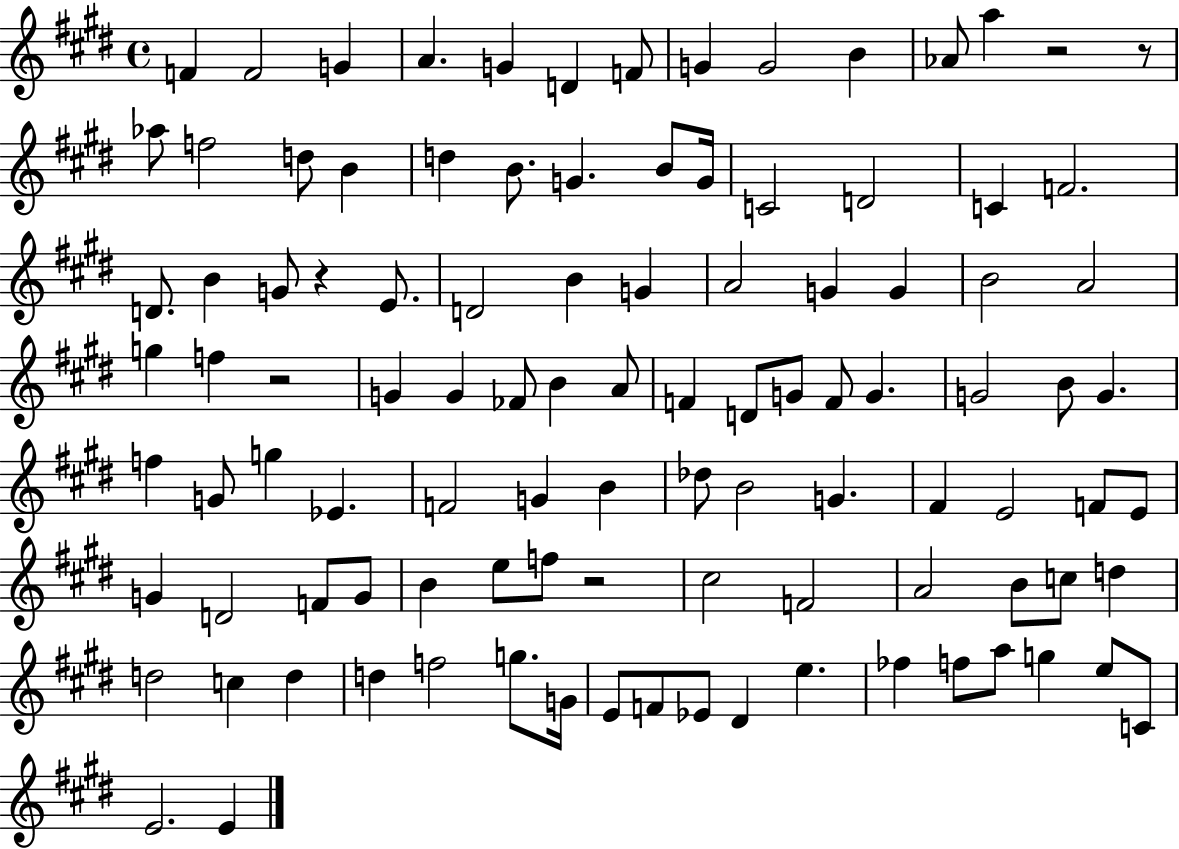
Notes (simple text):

F4/q F4/h G4/q A4/q. G4/q D4/q F4/e G4/q G4/h B4/q Ab4/e A5/q R/h R/e Ab5/e F5/h D5/e B4/q D5/q B4/e. G4/q. B4/e G4/s C4/h D4/h C4/q F4/h. D4/e. B4/q G4/e R/q E4/e. D4/h B4/q G4/q A4/h G4/q G4/q B4/h A4/h G5/q F5/q R/h G4/q G4/q Fb4/e B4/q A4/e F4/q D4/e G4/e F4/e G4/q. G4/h B4/e G4/q. F5/q G4/e G5/q Eb4/q. F4/h G4/q B4/q Db5/e B4/h G4/q. F#4/q E4/h F4/e E4/e G4/q D4/h F4/e G4/e B4/q E5/e F5/e R/h C#5/h F4/h A4/h B4/e C5/e D5/q D5/h C5/q D5/q D5/q F5/h G5/e. G4/s E4/e F4/e Eb4/e D#4/q E5/q. Fb5/q F5/e A5/e G5/q E5/e C4/e E4/h. E4/q